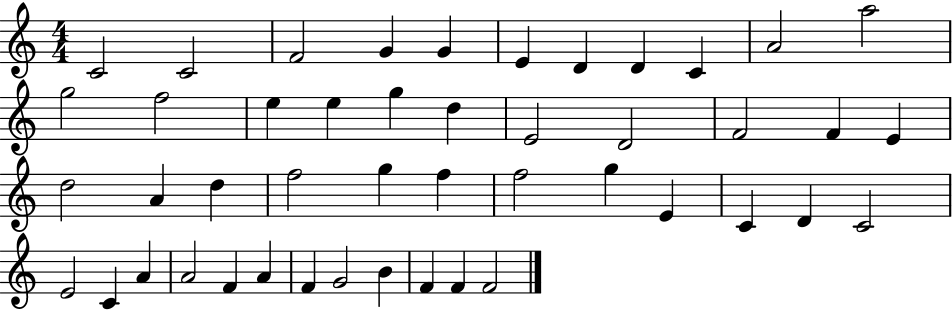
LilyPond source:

{
  \clef treble
  \numericTimeSignature
  \time 4/4
  \key c \major
  c'2 c'2 | f'2 g'4 g'4 | e'4 d'4 d'4 c'4 | a'2 a''2 | \break g''2 f''2 | e''4 e''4 g''4 d''4 | e'2 d'2 | f'2 f'4 e'4 | \break d''2 a'4 d''4 | f''2 g''4 f''4 | f''2 g''4 e'4 | c'4 d'4 c'2 | \break e'2 c'4 a'4 | a'2 f'4 a'4 | f'4 g'2 b'4 | f'4 f'4 f'2 | \break \bar "|."
}